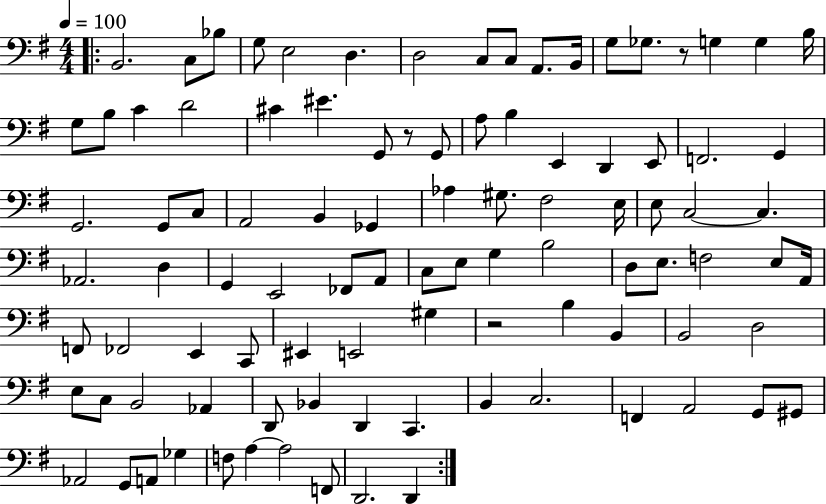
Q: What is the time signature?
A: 4/4